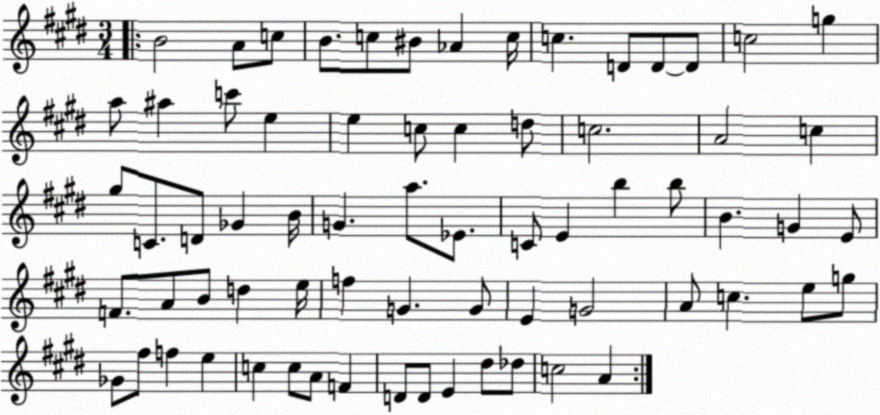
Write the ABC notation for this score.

X:1
T:
M:3/4
L:1/8
K:E
|: B4 A =c | B3/2 =c ^B _A2 =c/2 | =c3 =D =D- =D | =c4 =g2 |
a ^a2 =c' e2 | e2 =c =c2 =d | =c6 | A4 =c2 |
g =C3/2 =D _G2 B/2 | =G3 a3/2 _E3/2 | =C E2 b2 b | B3 =G2 E |
=F3/2 A B =d2 e/2 | =f2 =G3 =G | E2 =G4 | A =c3 e =g |
_G f =f2 e2 | =c2 =c A =F2 | =D =D E2 ^d _d | =c4 A2 :|